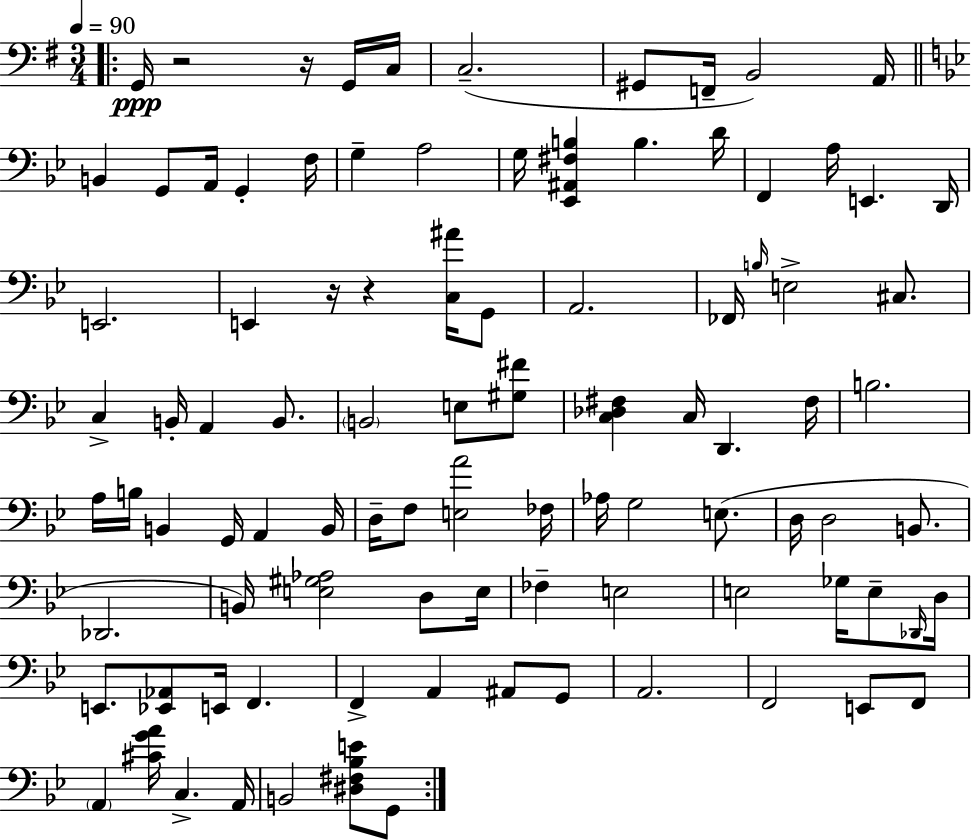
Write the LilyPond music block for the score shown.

{
  \clef bass
  \numericTimeSignature
  \time 3/4
  \key g \major
  \tempo 4 = 90
  \repeat volta 2 { \bar ".|:" g,16\ppp r2 r16 g,16 c16 | c2.--( | gis,8 f,16-- b,2) a,16 | \bar "||" \break \key bes \major b,4 g,8 a,16 g,4-. f16 | g4-- a2 | g16 <ees, ais, fis b>4 b4. d'16 | f,4 a16 e,4. d,16 | \break e,2. | e,4 r16 r4 <c ais'>16 g,8 | a,2. | fes,16 \grace { b16 } e2-> cis8. | \break c4-> b,16-. a,4 b,8. | \parenthesize b,2 e8 <gis fis'>8 | <c des fis>4 c16 d,4. fis16 | b2. | \break a16 b16 b,4 g,16 a,4 b,16 | d16-- f8 <e a'>2 fes16 | aes16 g2 e8.( | d16 d2 b,8. | \break des,2. | b,16) <e gis aes>2 d8 e16 | fes4-- e2 | e2 ges16 e8-- \grace { des,16 } d16 | \break e,8. <ees, aes,>8 e,16 f,4. | f,4-> a,4 ais,8 g,8 | a,2. | f,2 e,8 f,8 | \break \parenthesize a,4 <cis' g' a'>16 c4.-> a,16 | b,2 <dis fis bes e'>8 g,8 | }
}